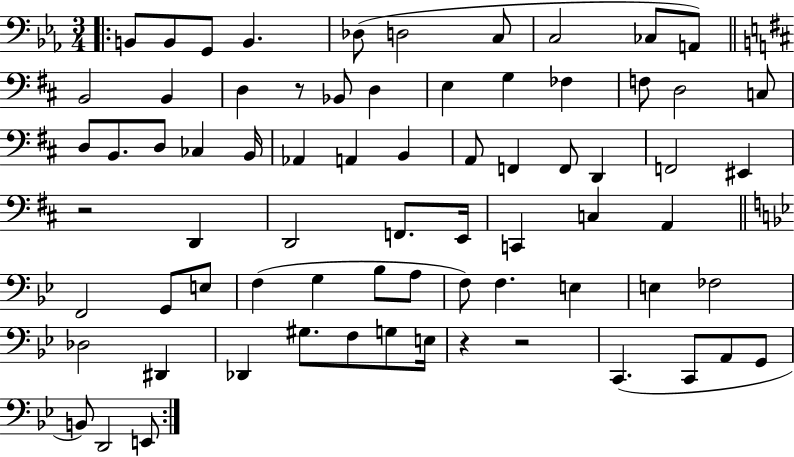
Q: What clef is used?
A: bass